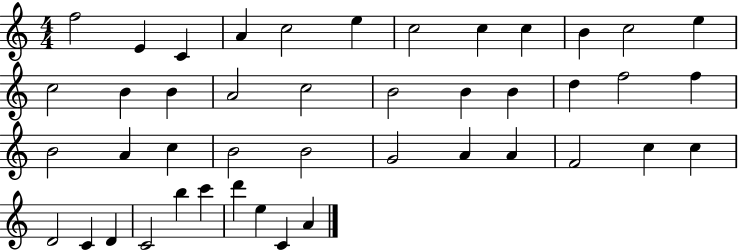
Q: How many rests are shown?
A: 0